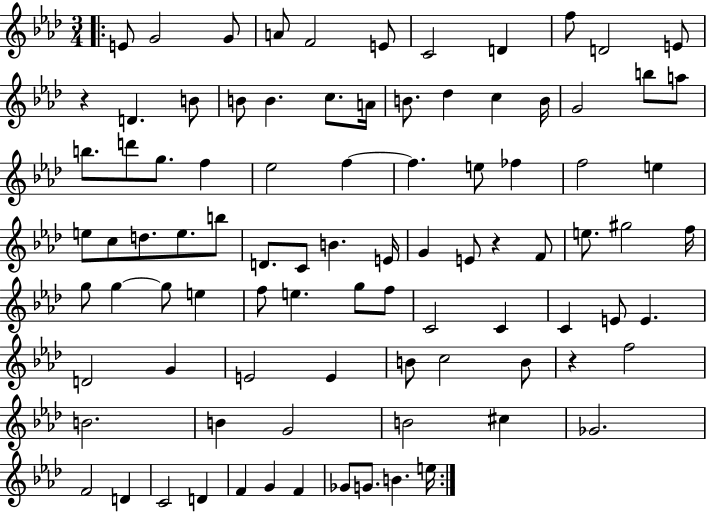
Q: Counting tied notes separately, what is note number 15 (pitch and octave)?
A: B4